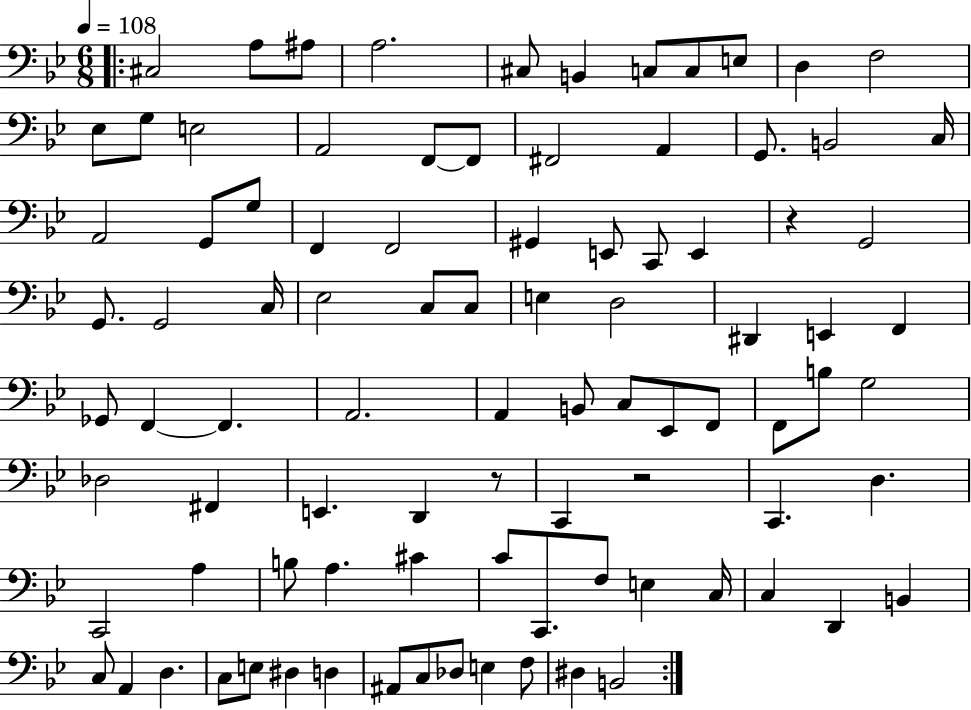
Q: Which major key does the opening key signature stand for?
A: Bb major